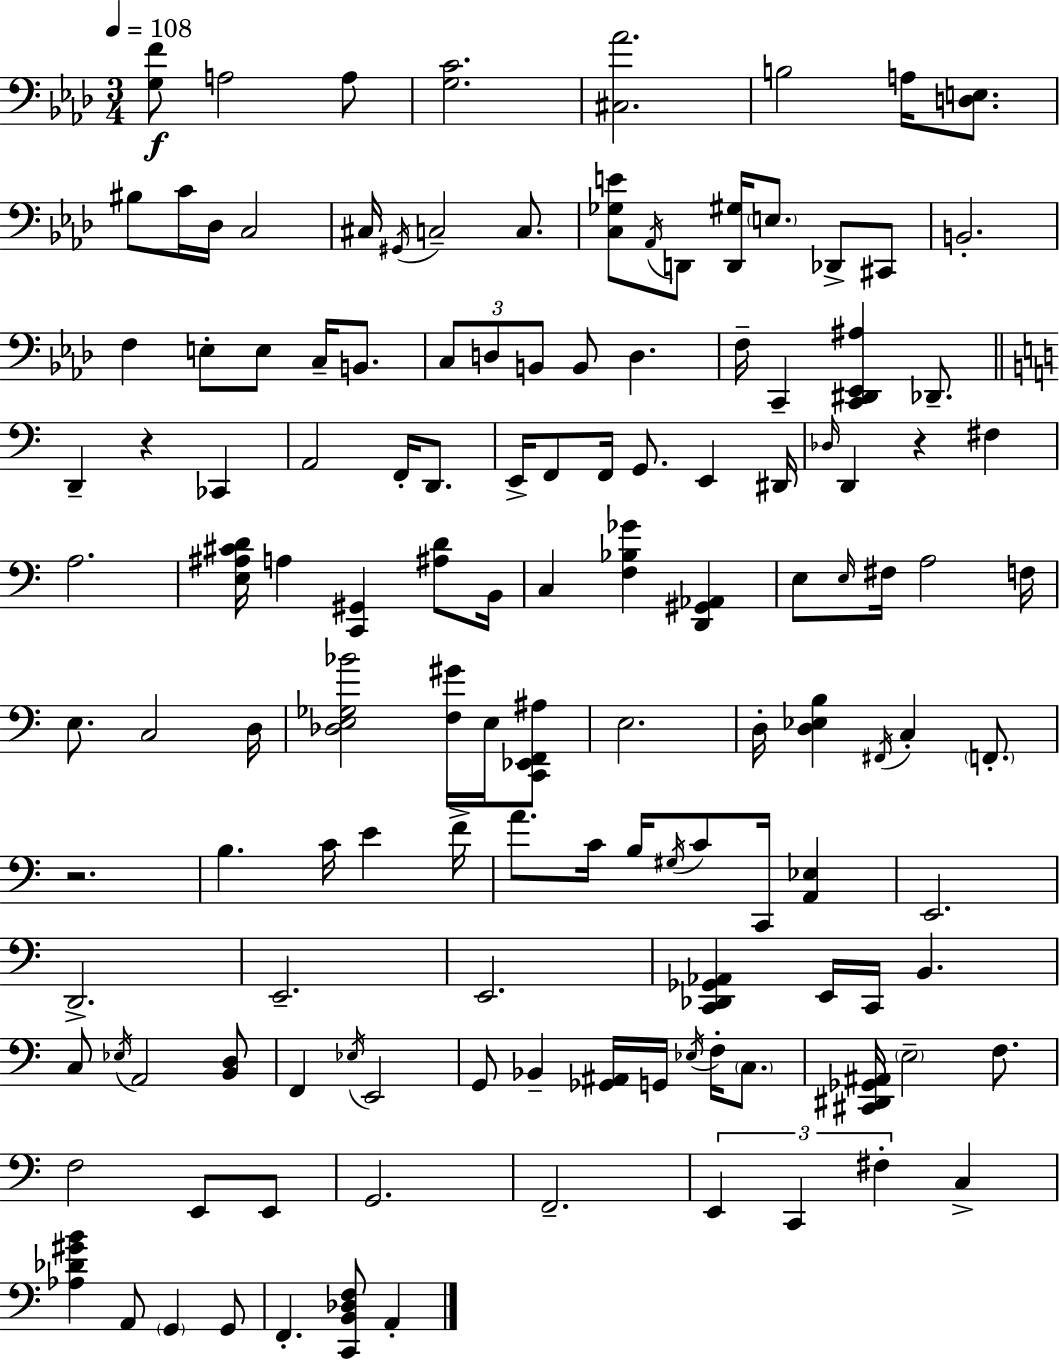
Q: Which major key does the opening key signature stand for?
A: Ab major